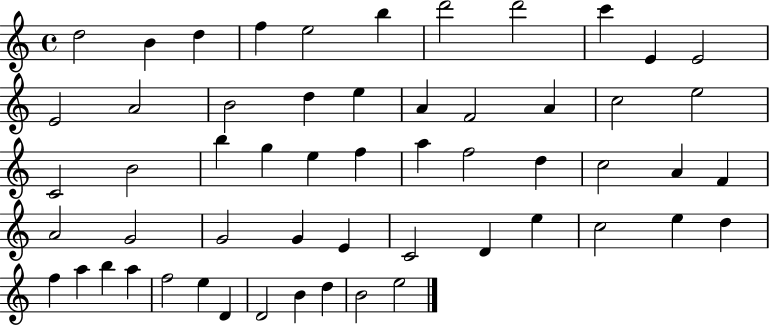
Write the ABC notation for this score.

X:1
T:
M:C
L:1/8
K:C
d4 B2 d2 | f2 e4 b2 | d'4 d'4 | c'2 E2 E4 |
E4 A4 | B4 d2 e2 | A2 F4 A2 | c4 e4 |
C4 B4 | b2 g2 e2 f2 | a2 f4 d2 | c4 A2 F2 |
A4 G4 | G4 G2 E2 | C4 D2 e2 | c4 e2 d2 |
f2 a2 b2 a2 | f4 e2 D2 | D4 B2 d2 | B4 e4 |]